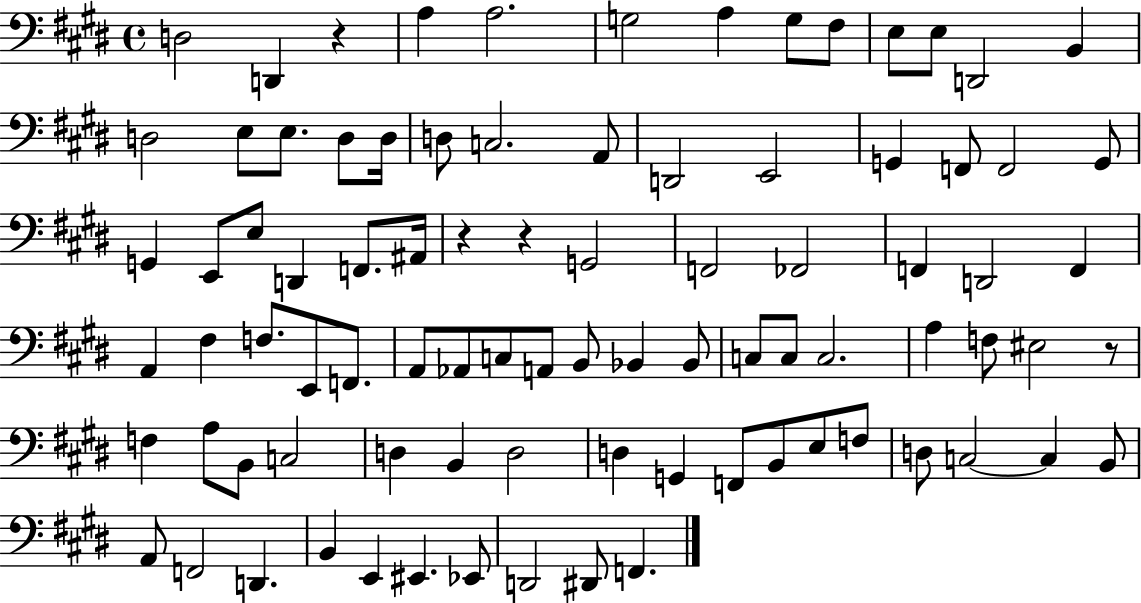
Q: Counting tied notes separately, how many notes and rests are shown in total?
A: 87